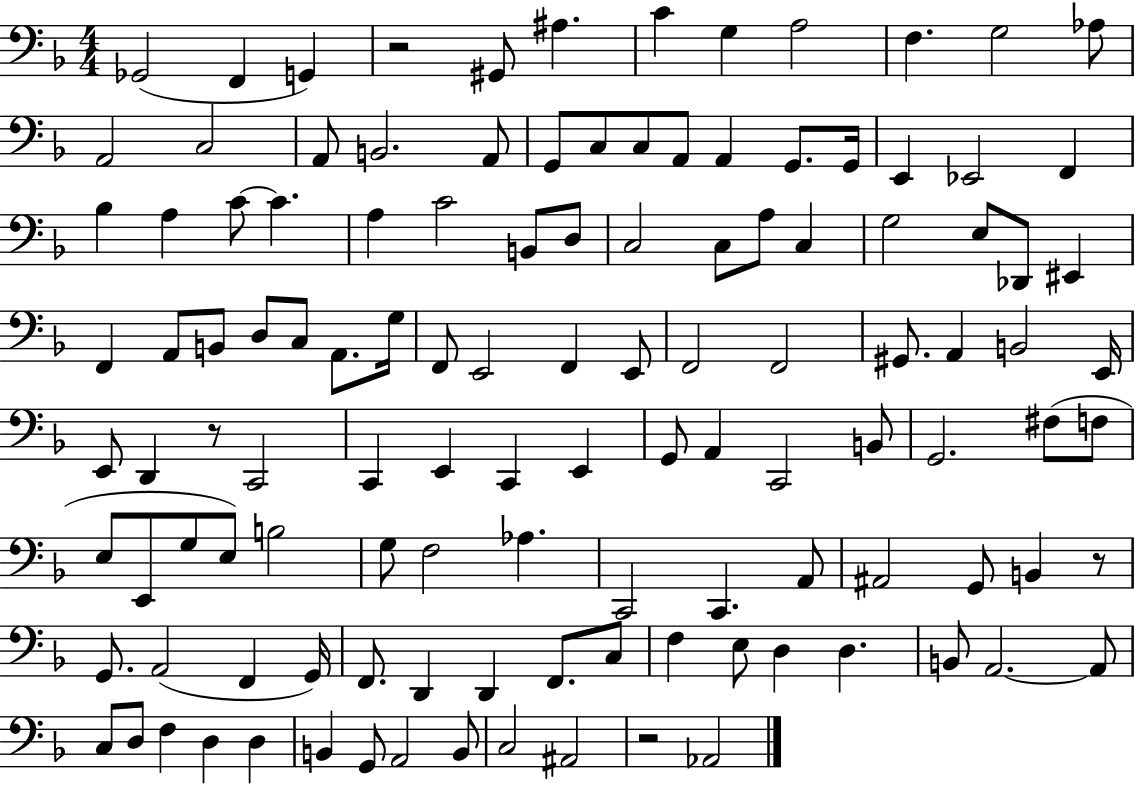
X:1
T:
M:4/4
L:1/8
K:F clef=bass
(_G,,4 F,,2 =G,,2) | z4 ^G,, ^A,3 | C2 G,2 A,4 | F,3 G,4 _A, |
A,,4 C,4 | A,, =B,,6 A,, | G,, C, C, A,, A,,2 G,,3/2 G,,/2 | E,,2 _E,,4 F,,2 |
B,2 A,2 C- C3 | A,2 C4 =B,, D, | C,4 C, A, C,2 | G,4 E, _D,, ^E,,2 |
F,,2 A,, =B,, D, C, A,,3/2 G,/2 | F,, E,,4 F,,2 E,, | F,,4 F,,4 | ^G,,3/2 A,,2 =B,,4 E,,/2 |
E,, D,,2 z C,,4 | C,,2 E,,2 C,,2 E,,2 | G,, A,,2 C,,4 =B,, | G,,6 (^F, =F, |
E, E,, G, E,) =B,4 | G, F,4 _A,3 | C,,4 C,,3 A,, | ^A,,4 G,, =B,,2 z |
G,,3/2 (A,,4 F,,2 G,,/2) | F,,3/2 D,,2 D,,2 F,,3/2 C, | F,2 E, D,2 D,3 | =B,, A,,6- A,, |
C, D, F,2 D,2 D,2 | =B,,2 G,, A,,4 =B,, | C,4 ^A,,4 | z4 _A,,4 |]